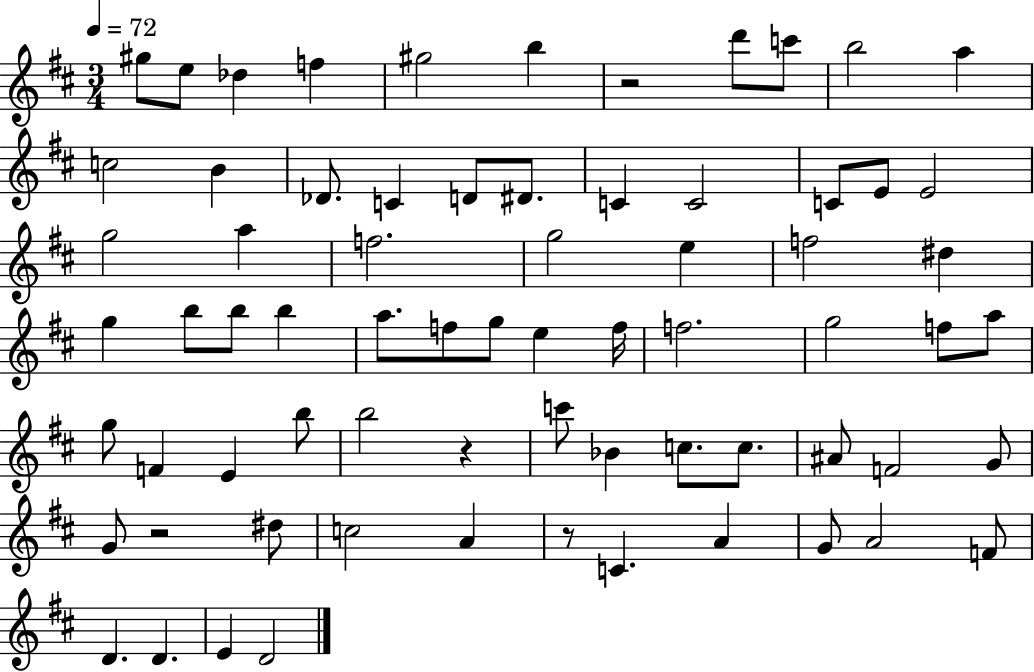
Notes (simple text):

G#5/e E5/e Db5/q F5/q G#5/h B5/q R/h D6/e C6/e B5/h A5/q C5/h B4/q Db4/e. C4/q D4/e D#4/e. C4/q C4/h C4/e E4/e E4/h G5/h A5/q F5/h. G5/h E5/q F5/h D#5/q G5/q B5/e B5/e B5/q A5/e. F5/e G5/e E5/q F5/s F5/h. G5/h F5/e A5/e G5/e F4/q E4/q B5/e B5/h R/q C6/e Bb4/q C5/e. C5/e. A#4/e F4/h G4/e G4/e R/h D#5/e C5/h A4/q R/e C4/q. A4/q G4/e A4/h F4/e D4/q. D4/q. E4/q D4/h